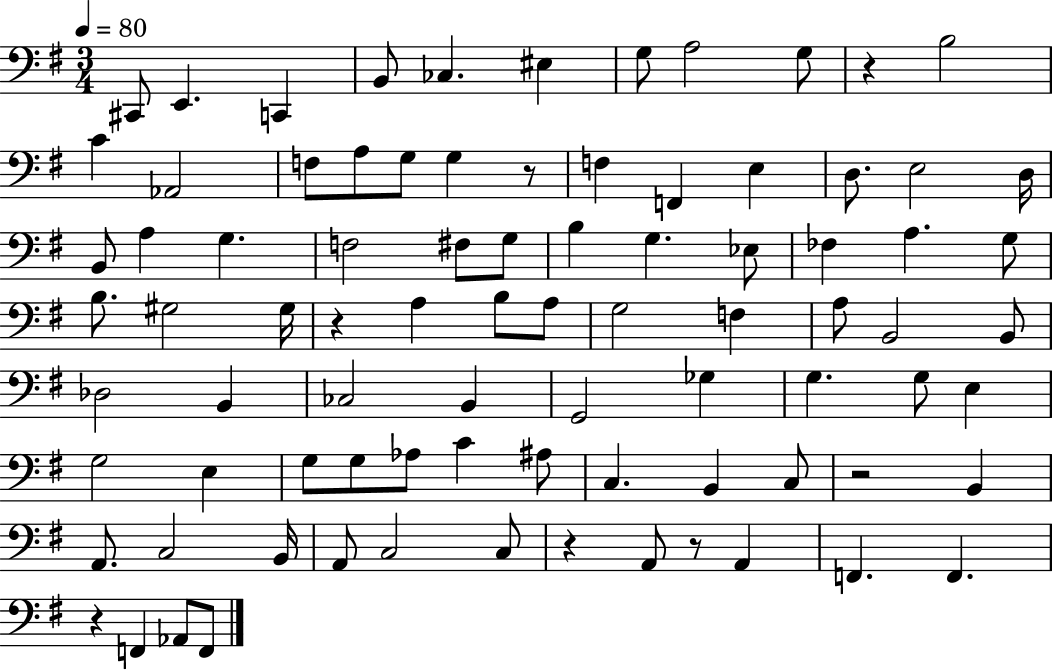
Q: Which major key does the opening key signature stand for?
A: G major